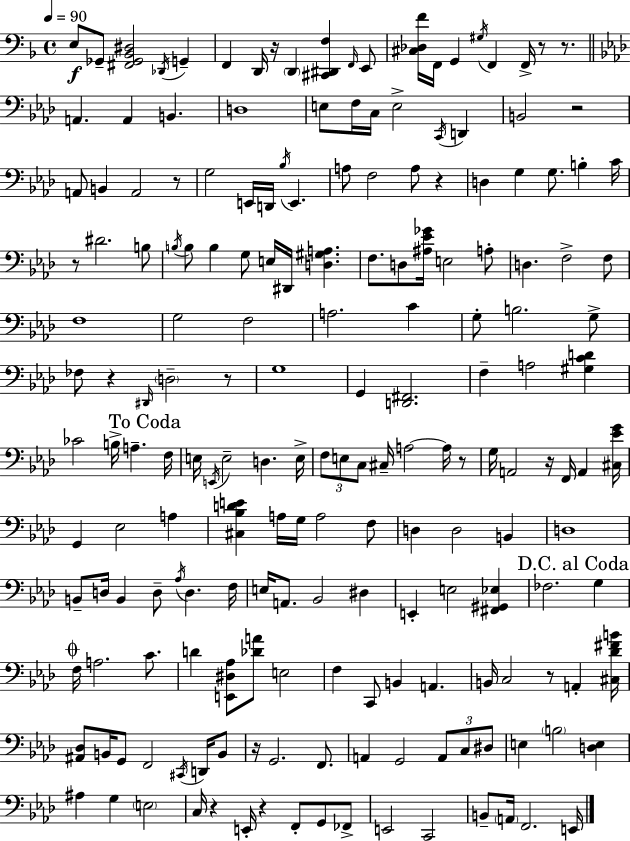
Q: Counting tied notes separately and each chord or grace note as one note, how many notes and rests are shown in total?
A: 187